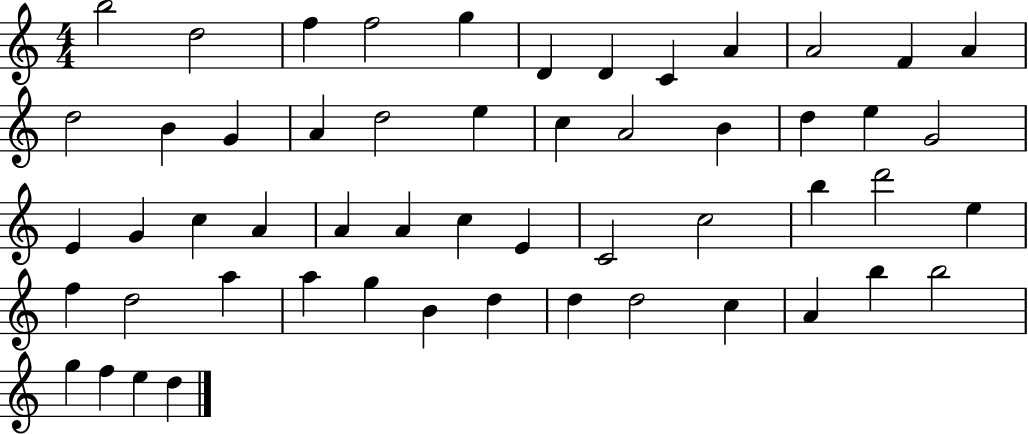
B5/h D5/h F5/q F5/h G5/q D4/q D4/q C4/q A4/q A4/h F4/q A4/q D5/h B4/q G4/q A4/q D5/h E5/q C5/q A4/h B4/q D5/q E5/q G4/h E4/q G4/q C5/q A4/q A4/q A4/q C5/q E4/q C4/h C5/h B5/q D6/h E5/q F5/q D5/h A5/q A5/q G5/q B4/q D5/q D5/q D5/h C5/q A4/q B5/q B5/h G5/q F5/q E5/q D5/q